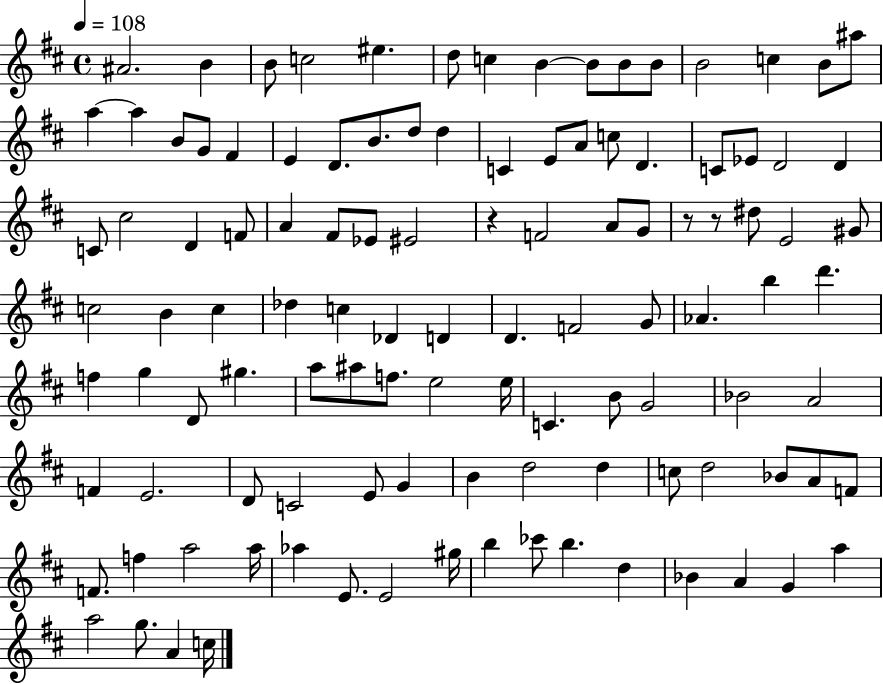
X:1
T:
M:C
L:1/8
Q:1/4=108
K:D
^A6 B2 | B =c4 ^e3 | d =c2 B2- B B B | B4 =c2 B ^a |
a2- a2 B G F2 | E2 D3/2 B3/2 d d2 | =C2 E A =c D3 | =C _E D4 D2 |
=C ^c4 D2 =F | A2 F _E ^E4 | z2 =F4 A G | z z ^d E4 ^G |
=c4 B2 =c2 | _d2 =c2 _D2 =D2 | D3 =F4 G | _A3 b2 d'3 |
=f2 g2 D ^g3 | a ^a =f3/2 e4 e/2 | =C3 B G4 | _B4 A4 |
=F2 E6 | D =C4 E G2 | B2 d4 d2 | =c d4 _B A =F |
=F3/2 =f2 a4 a/2 | _a2 E3/2 E4 ^g/2 | b2 _c' b3 d2 | _B2 A2 G2 a2 |
a4 g3/2 A2 =c/2 |]